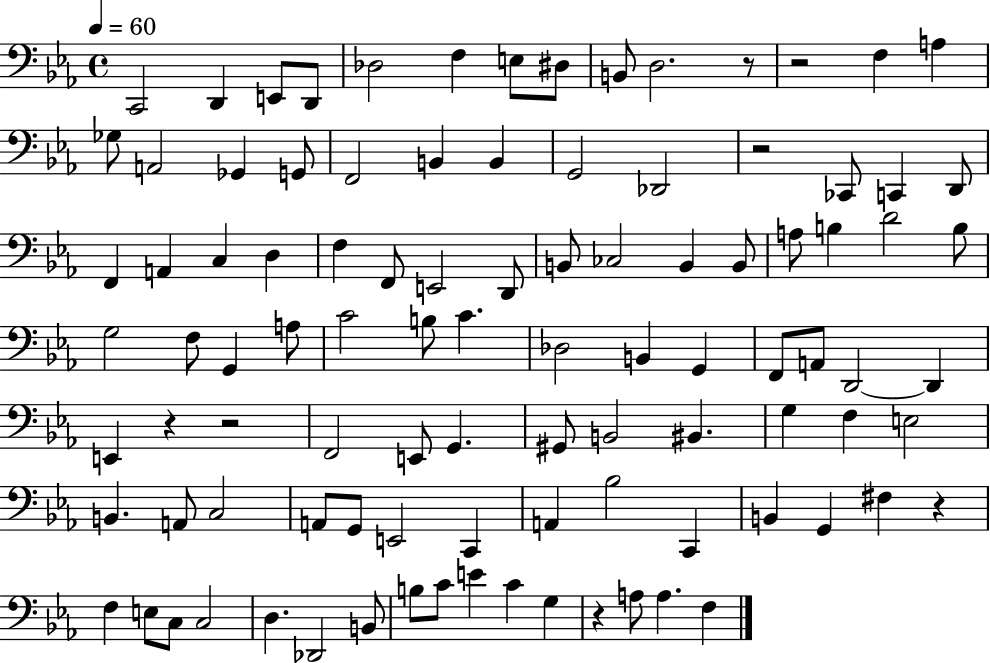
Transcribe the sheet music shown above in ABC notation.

X:1
T:
M:C
L:1/8
Q:1/4=60
K:Eb clef=bass
C,,4 D,,2 =E,, D,, | _D,4 F,2 =E, ^D, | =B,, D,6 z | z4 F,2 =A,2 |
_G, =A,,4 _G,,2 =G,, | F,,4 =B,,2 =B,,2 | G,,4 _D,,4 | z4 _C,, =C,,2 D,, |
F,,2 =A,,2 C,2 D,2 | F,2 F,, =E,,4 D,, | =B,, _C,4 =B,,2 =B,, | =A, =B,2 D4 =B, |
G,4 F, G,,2 =A, | C4 =B, C3 | _D,4 =B,,2 G,,2 | F,, =A,, D,,4- D,,2 |
=E,,2 z2 z4 | F,,4 =E,, G,,3 | ^G,, =B,,4 ^B,,3 | G,2 F,2 =E,4 |
=B,,3 =A,, C,4 | =A,, G,, =E,,4 C,,2 | =A,,2 B,4 C,,2 | =B,,2 G,,2 ^F,2 z2 |
F,2 =E, C, C,4 | D,3 _D,,4 =B,, | =B, C =E2 C2 G,2 | z2 =A, =A,3 F,2 |]